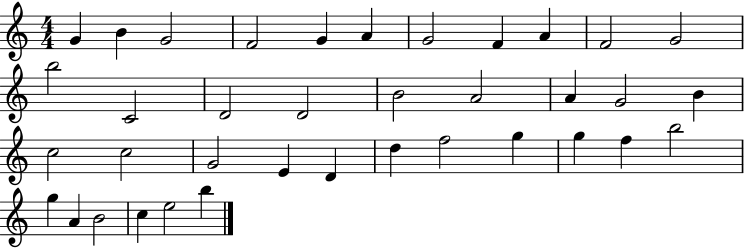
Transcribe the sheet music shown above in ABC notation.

X:1
T:
M:4/4
L:1/8
K:C
G2 B2 G4 | F4 G2 A2 | G4 F2 A2 | F4 G4 |
b4 C4 | D4 D4 | B4 A4 | A2 G4 B2 |
c4 c4 | G4 E2 D2 | d2 f4 g2 | g2 f2 b4 |
g2 A2 B4 | c2 e4 b2 |]